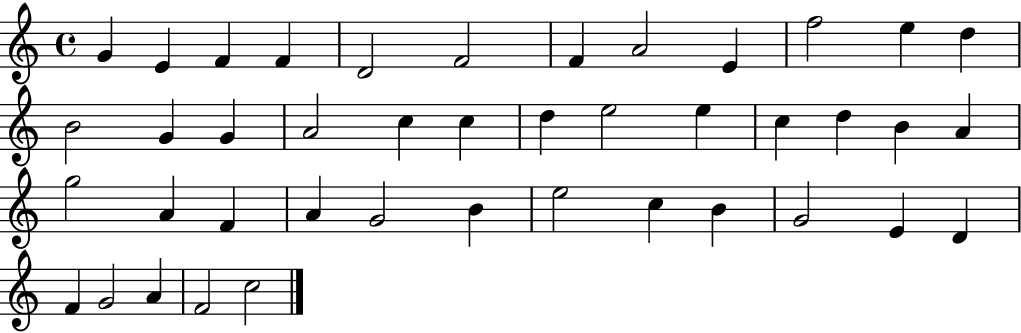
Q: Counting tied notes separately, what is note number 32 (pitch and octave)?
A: E5